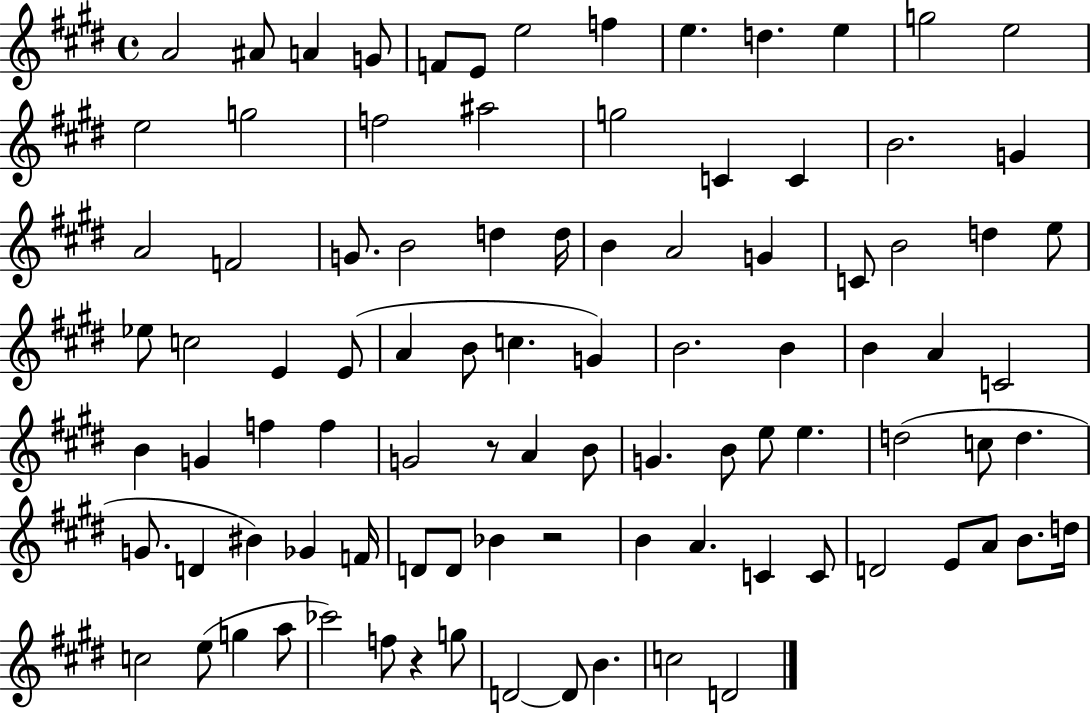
{
  \clef treble
  \time 4/4
  \defaultTimeSignature
  \key e \major
  a'2 ais'8 a'4 g'8 | f'8 e'8 e''2 f''4 | e''4. d''4. e''4 | g''2 e''2 | \break e''2 g''2 | f''2 ais''2 | g''2 c'4 c'4 | b'2. g'4 | \break a'2 f'2 | g'8. b'2 d''4 d''16 | b'4 a'2 g'4 | c'8 b'2 d''4 e''8 | \break ees''8 c''2 e'4 e'8( | a'4 b'8 c''4. g'4) | b'2. b'4 | b'4 a'4 c'2 | \break b'4 g'4 f''4 f''4 | g'2 r8 a'4 b'8 | g'4. b'8 e''8 e''4. | d''2( c''8 d''4. | \break g'8. d'4 bis'4) ges'4 f'16 | d'8 d'8 bes'4 r2 | b'4 a'4. c'4 c'8 | d'2 e'8 a'8 b'8. d''16 | \break c''2 e''8( g''4 a''8 | ces'''2) f''8 r4 g''8 | d'2~ d'8 b'4. | c''2 d'2 | \break \bar "|."
}